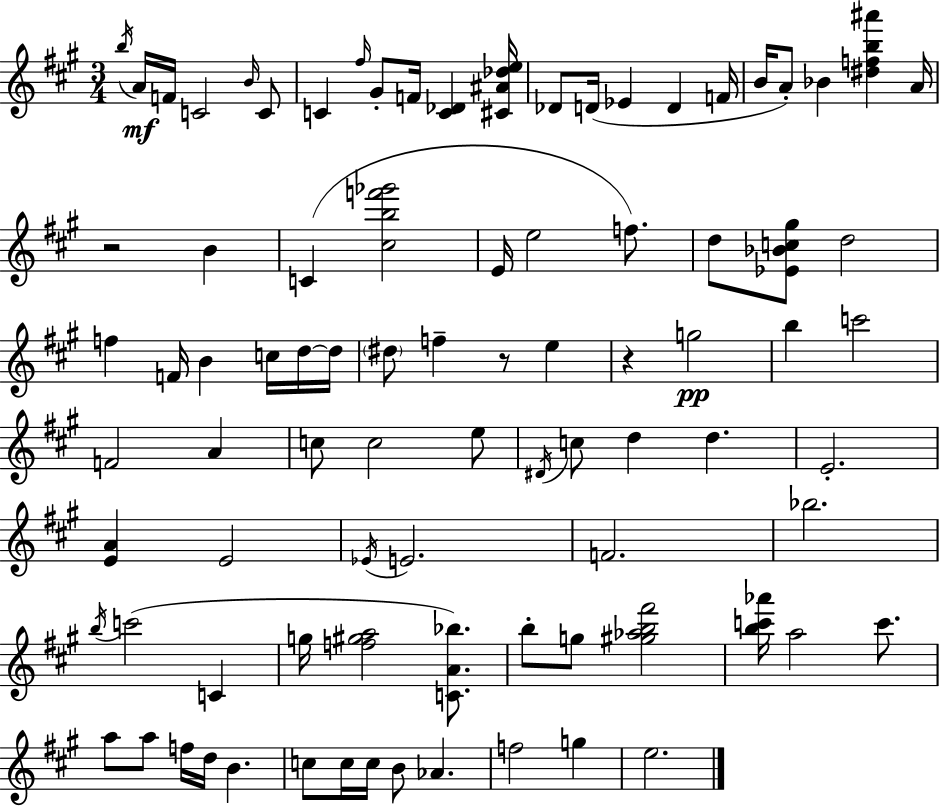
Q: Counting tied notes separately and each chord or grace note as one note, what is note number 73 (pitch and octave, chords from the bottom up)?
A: A5